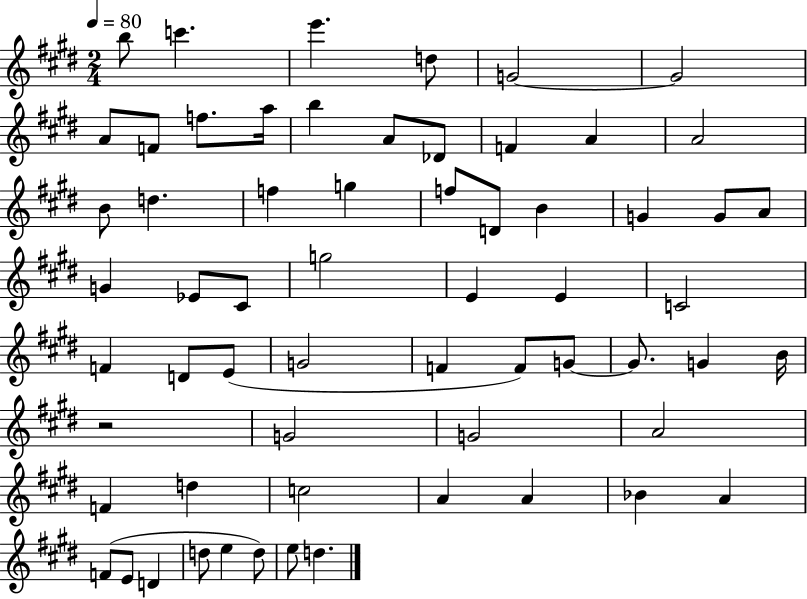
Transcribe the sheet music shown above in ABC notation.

X:1
T:
M:2/4
L:1/8
Q:1/4=80
K:E
b =c'3 | e'3 =d | =G4- | =G4 |
A =F =f3/2 a/2 | b2 A _D | =F2 A2 | A4 |
B =d3 | =f2 =g2 | =f =D B2 | =G2 =G A |
=G2 _E C | =g4 | E2 E2 | =C4 |
=F2 =D (E | =G4 | =F2 =F) =G- | =G3/2 =G2 B/2 |
z4 | =G4 | =G4 | A4 |
=F2 =d2 | =c4 | A2 A2 | _B2 A2 |
(=F E =D2 | =d e2 =d) | e =d3 |]